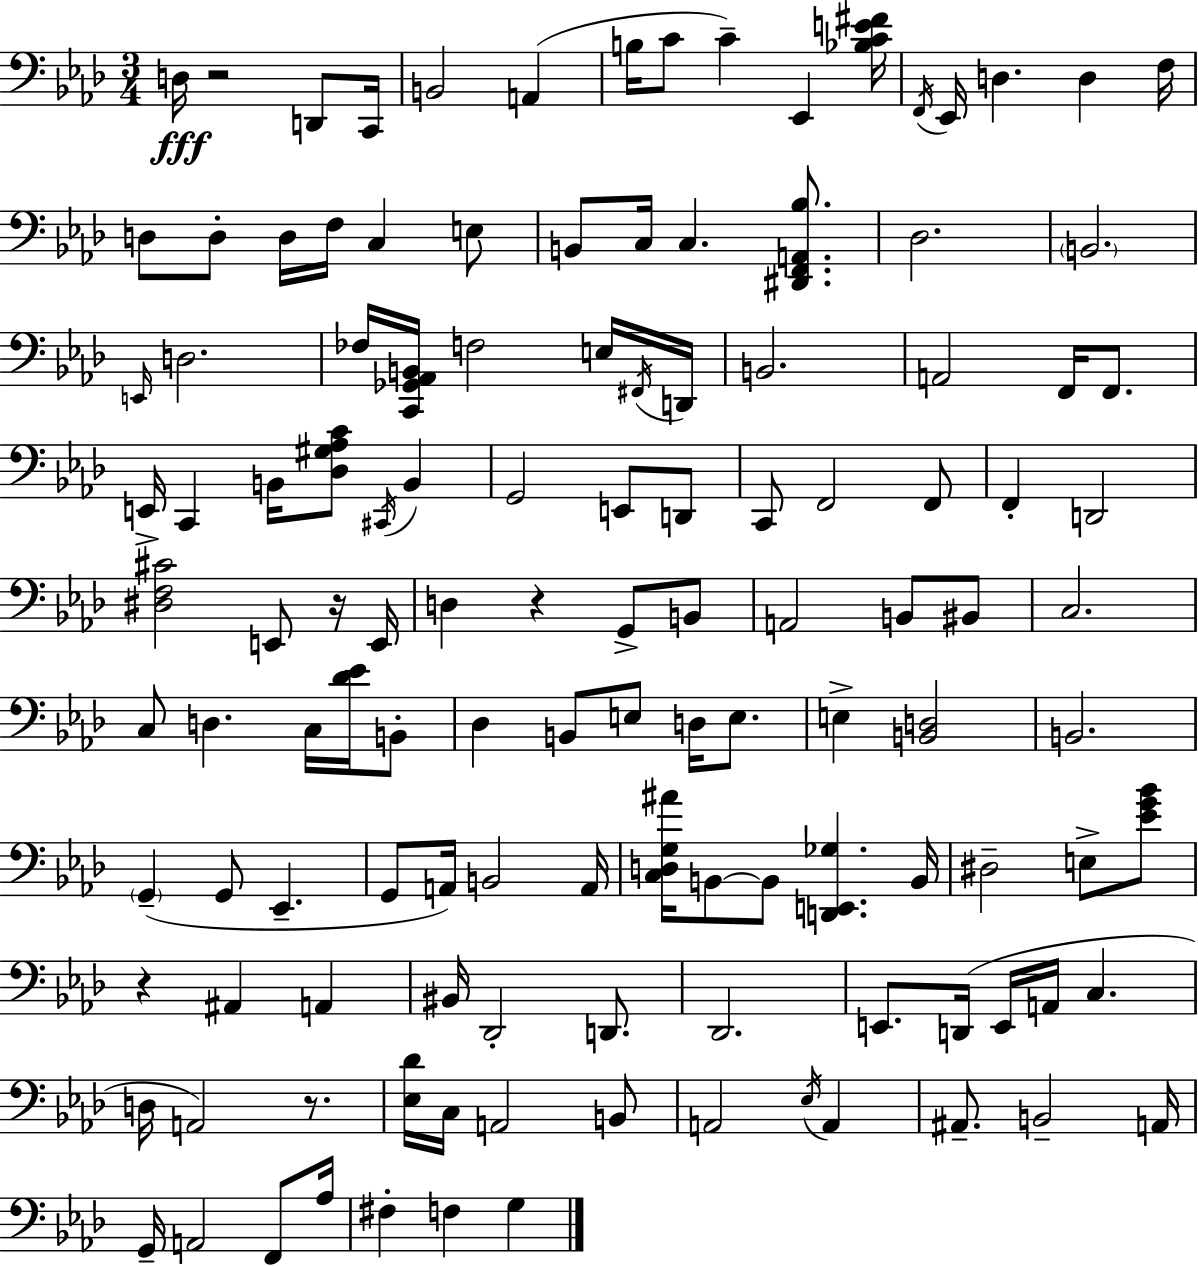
{
  \clef bass
  \numericTimeSignature
  \time 3/4
  \key f \minor
  d16\fff r2 d,8 c,16 | b,2 a,4( | b16 c'8 c'4--) ees,4 <bes c' e' fis'>16 | \acciaccatura { f,16 } ees,16 d4. d4 f16 | \break d8 d8-. d16 f16 c4 e8 | b,8 c16 c4. <dis, f, a, bes>8. | des2. | \parenthesize b,2. | \break \grace { e,16 } d2. | fes16 <c, ges, aes, b,>16 f2 e16 \acciaccatura { fis,16 } d,16 | b,2. | a,2 f,16 f,8. | \break e,16-> c,4 b,16 <des gis aes c'>8 \acciaccatura { cis,16 } b,4 | g,2 e,8 d,8 | c,8 f,2 f,8 | f,4-. d,2 | \break <dis f cis'>2 e,8 r16 e,16 | d4 r4 g,8-> b,8 | a,2 b,8 bis,8 | c2. | \break c8 d4. c16 <des' ees'>16 b,8-. | des4 b,8 e8 d16 e8. | e4-> <b, d>2 | b,2. | \break \parenthesize g,4--( g,8 ees,4.-- | g,8 a,16) b,2 a,16 | <c d g ais'>16 b,8~ b,8 <d, e, ges>4. b,16 | dis2-- e8-> <ees' g' bes'>8 | \break r4 ais,4 a,4 | bis,16 des,2-. d,8. | des,2. | e,8. d,16( e,16 a,16 c4. | \break d16 a,2) r8. | <ees des'>16 c16 a,2 b,8 | a,2 \acciaccatura { ees16 } a,4 | ais,8.-- b,2-- a,16 | \break g,16-- a,2 f,8 aes16 | fis4-. f4 g4 | \bar "|."
}